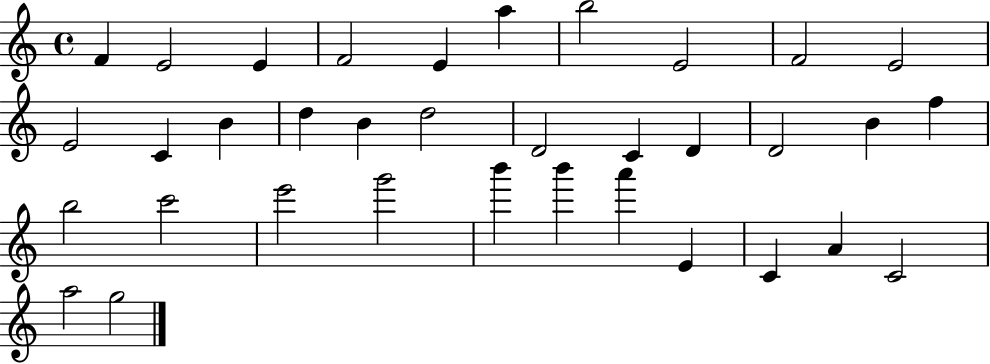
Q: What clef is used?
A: treble